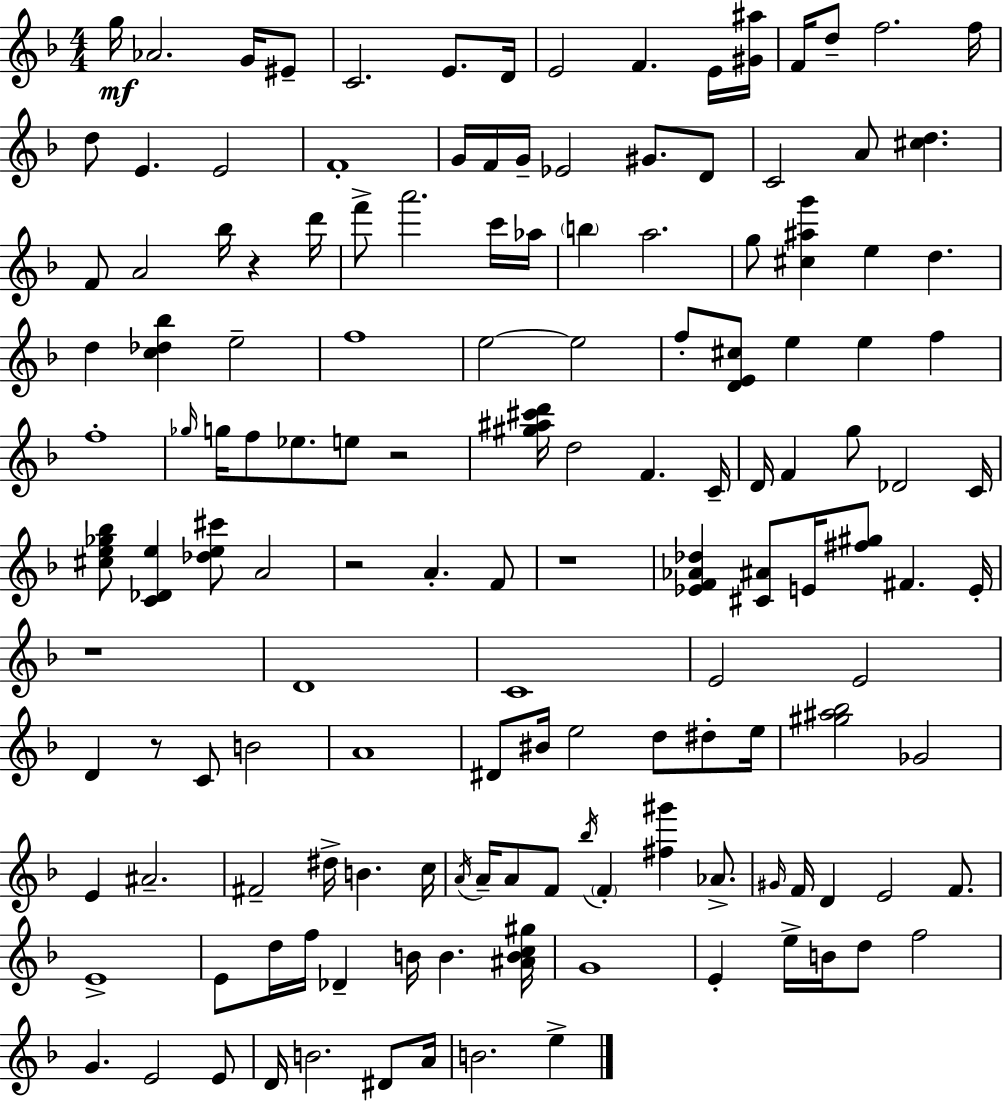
{
  \clef treble
  \numericTimeSignature
  \time 4/4
  \key f \major
  g''16\mf aes'2. g'16 eis'8-- | c'2. e'8. d'16 | e'2 f'4. e'16 <gis' ais''>16 | f'16 d''8-- f''2. f''16 | \break d''8 e'4. e'2 | f'1-. | g'16 f'16 g'16-- ees'2 gis'8. d'8 | c'2 a'8 <cis'' d''>4. | \break f'8 a'2 bes''16 r4 d'''16 | f'''8-> a'''2. c'''16 aes''16 | \parenthesize b''4 a''2. | g''8 <cis'' ais'' g'''>4 e''4 d''4. | \break d''4 <c'' des'' bes''>4 e''2-- | f''1 | e''2~ e''2 | f''8-. <d' e' cis''>8 e''4 e''4 f''4 | \break f''1-. | \grace { ges''16 } g''16 f''8 ees''8. e''8 r2 | <gis'' ais'' cis''' d'''>16 d''2 f'4. c'16-- | d'16 f'4 g''8 des'2 c'16 | \break <cis'' e'' ges'' bes''>8 <c' des' e''>4 <des'' e'' cis'''>8 a'2 | r2 a'4.-. f'8 | r1 | <ees' f' aes' des''>4 <cis' ais'>8 e'16 <fis'' gis''>8 fis'4. e'16-. | \break r1 | d'1 | c'1 | e'2 e'2 | \break d'4 r8 c'8 b'2 | a'1 | dis'8 bis'16 e''2 d''8 dis''8-. e''16 | <gis'' ais'' bes''>2 ges'2 | \break e'4 ais'2.-- | fis'2-- dis''16-> b'4. c''16 | \acciaccatura { a'16 } a'16-- a'8 f'8 \acciaccatura { bes''16 } \parenthesize f'4-. <fis'' gis'''>4 aes'8.-> | \grace { gis'16 } f'16 d'4 e'2 f'8. | \break e'1-> | e'8 d''16 f''16 des'4-- b'16 b'4. <ais' b' c'' gis''>16 | g'1 | e'4-. e''16-> b'16 d''8 f''2 | \break g'4. e'2 e'8 | d'16 b'2. dis'8 a'16 | b'2. e''4-> | \bar "|."
}